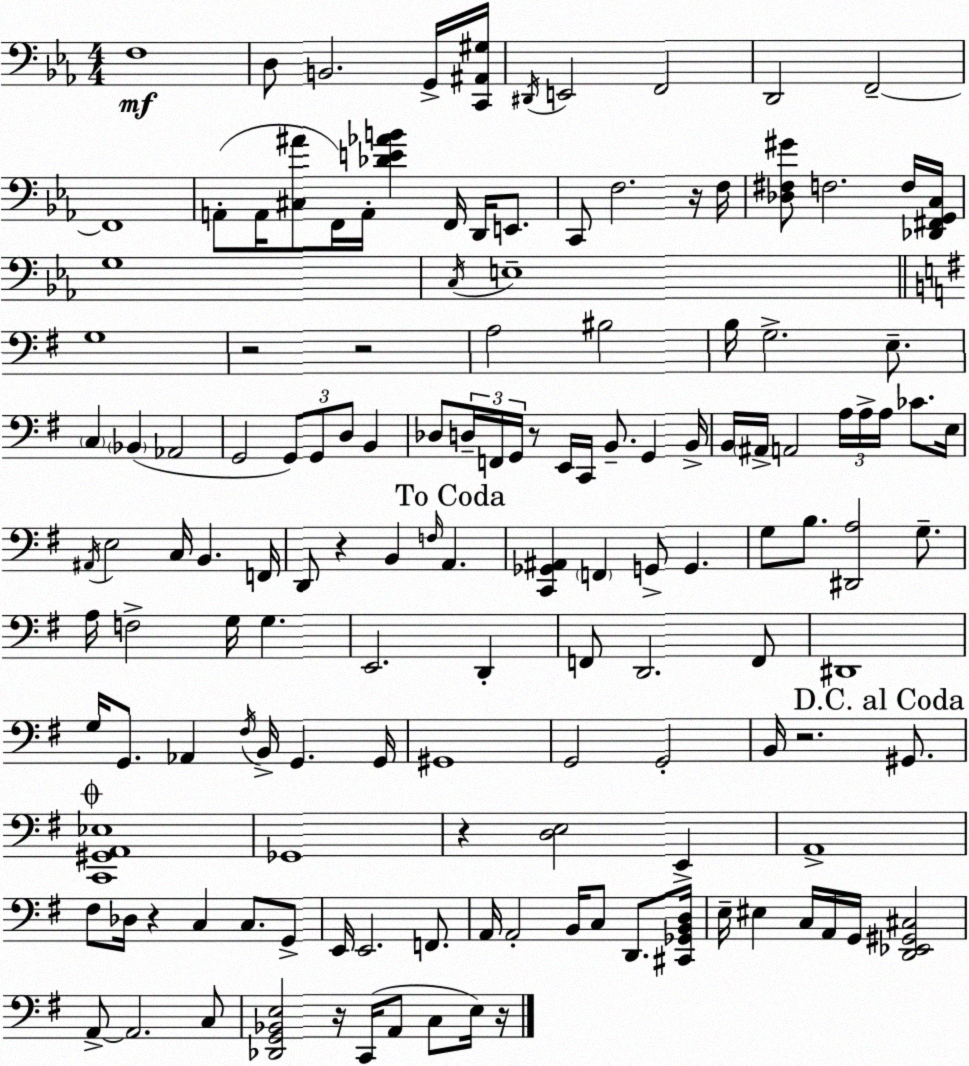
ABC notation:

X:1
T:
M:4/4
L:1/8
K:Eb clef=bass
!mf!F,8 | D, =B,,6 !accent!G,,/2 [C,,^A,,^G,]/2 | {/^D,,/2} =E,,4 F,,4 | D,,4 !tenuto!F,,4- |
F,,8 | (.=A,, =A,,/2 [^C,^A] F,,/2) .=A,,/2 [_D=E_A=B]2 F,,/2 =D,,/2 =E,,3/2 | C,, F,6 z/2 F,/2 | [_D,^F,^G] =F,6 =F,/2 [_D,,^F,,=G,,C,]/2 |
G,8 | {/C,/2} !tenuto!=E,8 ||
K:G clef=bass
G,8 | z4 z4 | A,4 ^B,4 | B,/2 !accent!G,6 !tenuto!E,3/2 |
C,2 (_B,,2 _A,,4 | G,,4 (3G,,) G,, D, B,,2 | _D, (3!tenuto!=D,/2 =F,,/2 G,,/2 z E,,/2 C,,/2 !tenuto!B,,3/2 G,,2 !accent!B,,/2 | B,,/2 !accent!^A,,/2 =A,,4 (3=A,/2 !accent!=A,/2 =A,/2 _C3/2 E,/2 |
{/^A,,/2} E,4 C,/2 B,,3 =F,,/2 | D,, z2 B,,2 {=F,/2} A,,3 "^To Coda"| [C,,_G,,^A,,]2 =F,,2 !accent!=G,, =G,,3 | G, B,3/2 [^D,,A,]4 !tenuto!G,3/2 |
A,/2 !accent!=F,4 G,/2 G,3 | E,,6 .D,,2 | =F,, D,,6 =F,, | ^D,,8 |
G,/2 G,,3/2 _A,,2 {/F,/2} !accent!B,,/2 G,,3 G,,/2 | ^G,,8 | G,,4 .G,,4 | B,,/2 z6 ^G,,3/2 "^D.C. al Coda"|
!coda![C,,^G,,A,,_E,]8 | _G,,8 | z2 [D,E,]4 !accent!E,,2 | !accent!A,,8 |
F, _D,/2 z2 C,2 C,3/2 !accent!G,, | E,,/2 E,,6 =F,,3/2 | A,,/2 .A,,4 B,,/2 C, D,,3/2 [^C,,_G,,B,,D,]/2 | !tenuto!E,/2 ^E,2 C,/2 A,,/2 G,,/2 [D,,_E,,^G,,^C,]4 |
!accent!A,,- A,,6 C, | [_D,,G,,_B,,E,]4 z/2 (C,,/2 A,, C, E,/2) z/2 |]